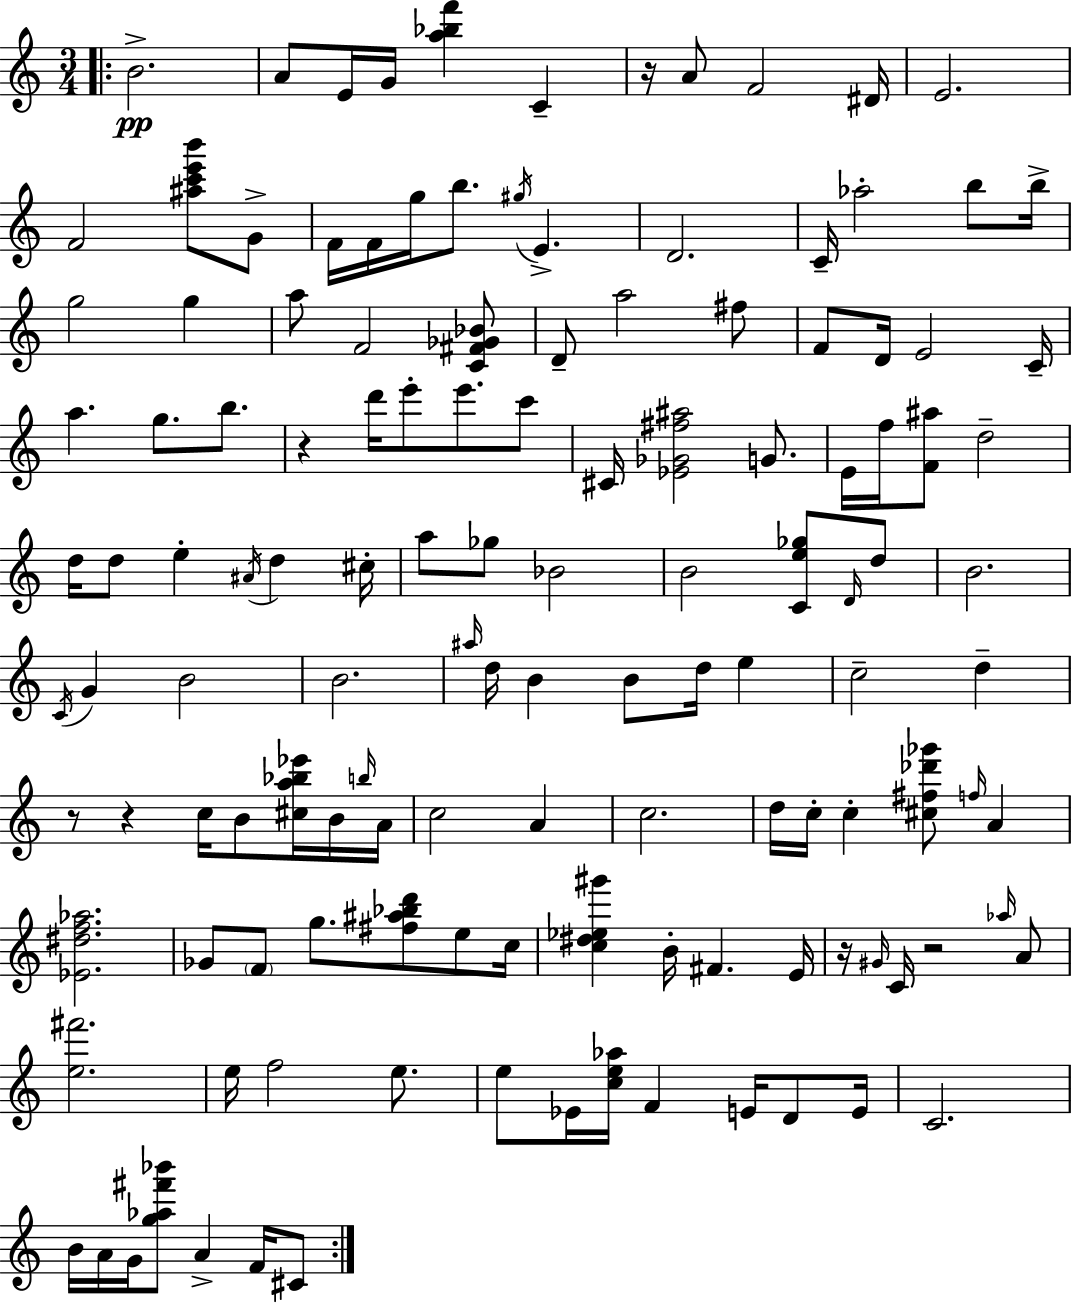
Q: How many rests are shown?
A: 6